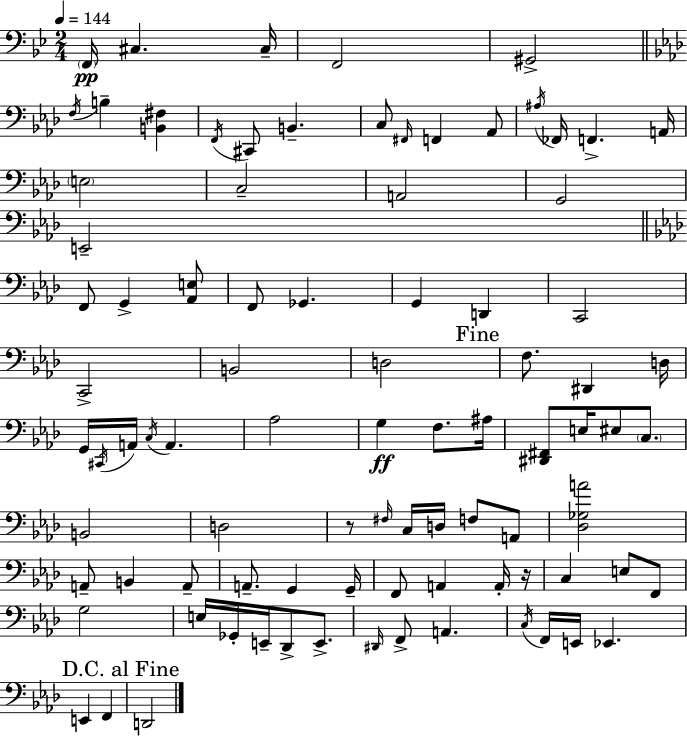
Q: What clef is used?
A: bass